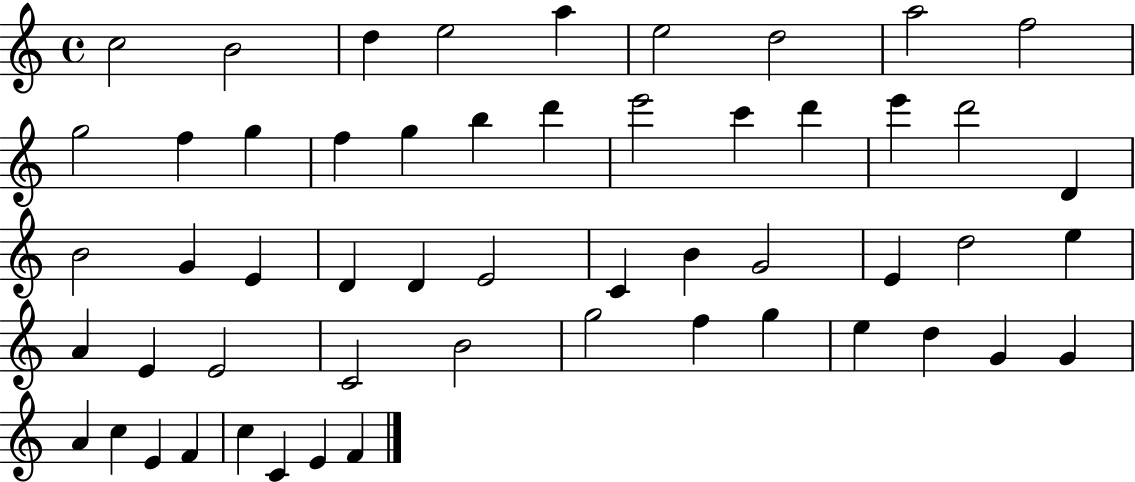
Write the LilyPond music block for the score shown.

{
  \clef treble
  \time 4/4
  \defaultTimeSignature
  \key c \major
  c''2 b'2 | d''4 e''2 a''4 | e''2 d''2 | a''2 f''2 | \break g''2 f''4 g''4 | f''4 g''4 b''4 d'''4 | e'''2 c'''4 d'''4 | e'''4 d'''2 d'4 | \break b'2 g'4 e'4 | d'4 d'4 e'2 | c'4 b'4 g'2 | e'4 d''2 e''4 | \break a'4 e'4 e'2 | c'2 b'2 | g''2 f''4 g''4 | e''4 d''4 g'4 g'4 | \break a'4 c''4 e'4 f'4 | c''4 c'4 e'4 f'4 | \bar "|."
}